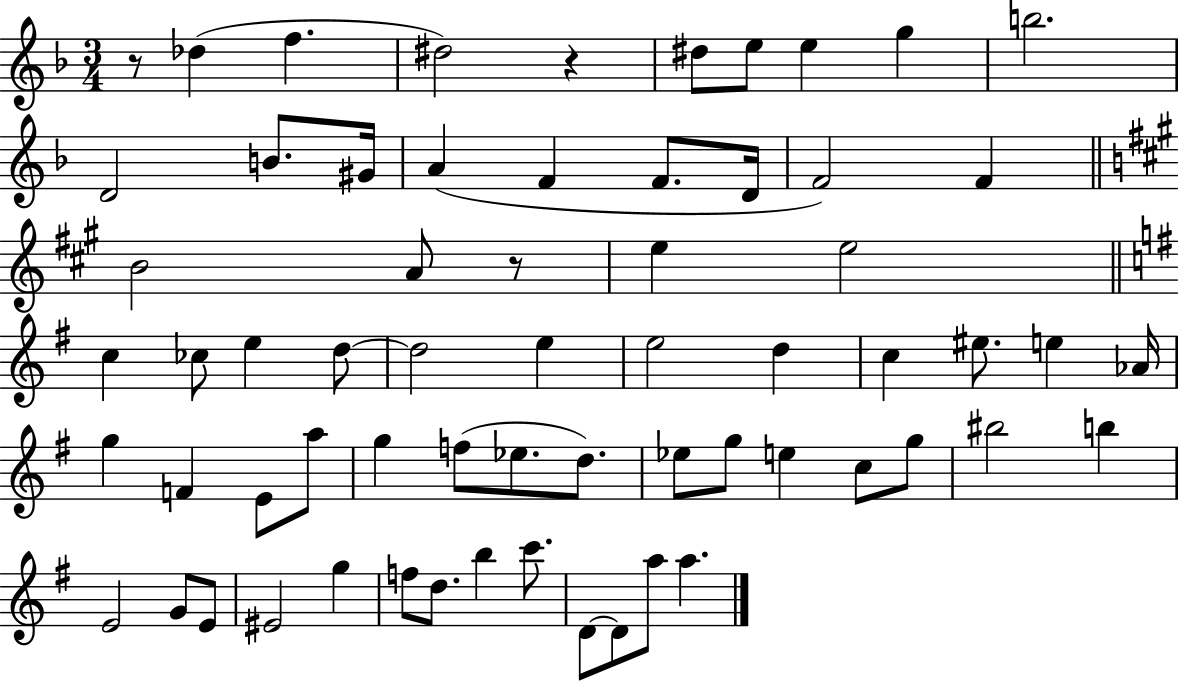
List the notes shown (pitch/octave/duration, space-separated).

R/e Db5/q F5/q. D#5/h R/q D#5/e E5/e E5/q G5/q B5/h. D4/h B4/e. G#4/s A4/q F4/q F4/e. D4/s F4/h F4/q B4/h A4/e R/e E5/q E5/h C5/q Cb5/e E5/q D5/e D5/h E5/q E5/h D5/q C5/q E#5/e. E5/q Ab4/s G5/q F4/q E4/e A5/e G5/q F5/e Eb5/e. D5/e. Eb5/e G5/e E5/q C5/e G5/e B#5/h B5/q E4/h G4/e E4/e E#4/h G5/q F5/e D5/e. B5/q C6/e. D4/e D4/e A5/e A5/q.